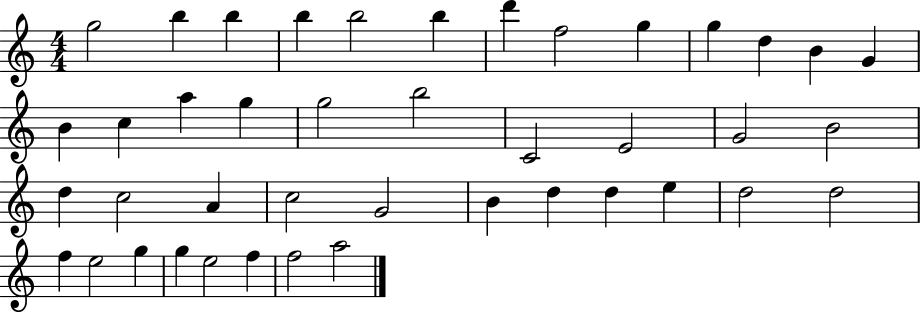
{
  \clef treble
  \numericTimeSignature
  \time 4/4
  \key c \major
  g''2 b''4 b''4 | b''4 b''2 b''4 | d'''4 f''2 g''4 | g''4 d''4 b'4 g'4 | \break b'4 c''4 a''4 g''4 | g''2 b''2 | c'2 e'2 | g'2 b'2 | \break d''4 c''2 a'4 | c''2 g'2 | b'4 d''4 d''4 e''4 | d''2 d''2 | \break f''4 e''2 g''4 | g''4 e''2 f''4 | f''2 a''2 | \bar "|."
}